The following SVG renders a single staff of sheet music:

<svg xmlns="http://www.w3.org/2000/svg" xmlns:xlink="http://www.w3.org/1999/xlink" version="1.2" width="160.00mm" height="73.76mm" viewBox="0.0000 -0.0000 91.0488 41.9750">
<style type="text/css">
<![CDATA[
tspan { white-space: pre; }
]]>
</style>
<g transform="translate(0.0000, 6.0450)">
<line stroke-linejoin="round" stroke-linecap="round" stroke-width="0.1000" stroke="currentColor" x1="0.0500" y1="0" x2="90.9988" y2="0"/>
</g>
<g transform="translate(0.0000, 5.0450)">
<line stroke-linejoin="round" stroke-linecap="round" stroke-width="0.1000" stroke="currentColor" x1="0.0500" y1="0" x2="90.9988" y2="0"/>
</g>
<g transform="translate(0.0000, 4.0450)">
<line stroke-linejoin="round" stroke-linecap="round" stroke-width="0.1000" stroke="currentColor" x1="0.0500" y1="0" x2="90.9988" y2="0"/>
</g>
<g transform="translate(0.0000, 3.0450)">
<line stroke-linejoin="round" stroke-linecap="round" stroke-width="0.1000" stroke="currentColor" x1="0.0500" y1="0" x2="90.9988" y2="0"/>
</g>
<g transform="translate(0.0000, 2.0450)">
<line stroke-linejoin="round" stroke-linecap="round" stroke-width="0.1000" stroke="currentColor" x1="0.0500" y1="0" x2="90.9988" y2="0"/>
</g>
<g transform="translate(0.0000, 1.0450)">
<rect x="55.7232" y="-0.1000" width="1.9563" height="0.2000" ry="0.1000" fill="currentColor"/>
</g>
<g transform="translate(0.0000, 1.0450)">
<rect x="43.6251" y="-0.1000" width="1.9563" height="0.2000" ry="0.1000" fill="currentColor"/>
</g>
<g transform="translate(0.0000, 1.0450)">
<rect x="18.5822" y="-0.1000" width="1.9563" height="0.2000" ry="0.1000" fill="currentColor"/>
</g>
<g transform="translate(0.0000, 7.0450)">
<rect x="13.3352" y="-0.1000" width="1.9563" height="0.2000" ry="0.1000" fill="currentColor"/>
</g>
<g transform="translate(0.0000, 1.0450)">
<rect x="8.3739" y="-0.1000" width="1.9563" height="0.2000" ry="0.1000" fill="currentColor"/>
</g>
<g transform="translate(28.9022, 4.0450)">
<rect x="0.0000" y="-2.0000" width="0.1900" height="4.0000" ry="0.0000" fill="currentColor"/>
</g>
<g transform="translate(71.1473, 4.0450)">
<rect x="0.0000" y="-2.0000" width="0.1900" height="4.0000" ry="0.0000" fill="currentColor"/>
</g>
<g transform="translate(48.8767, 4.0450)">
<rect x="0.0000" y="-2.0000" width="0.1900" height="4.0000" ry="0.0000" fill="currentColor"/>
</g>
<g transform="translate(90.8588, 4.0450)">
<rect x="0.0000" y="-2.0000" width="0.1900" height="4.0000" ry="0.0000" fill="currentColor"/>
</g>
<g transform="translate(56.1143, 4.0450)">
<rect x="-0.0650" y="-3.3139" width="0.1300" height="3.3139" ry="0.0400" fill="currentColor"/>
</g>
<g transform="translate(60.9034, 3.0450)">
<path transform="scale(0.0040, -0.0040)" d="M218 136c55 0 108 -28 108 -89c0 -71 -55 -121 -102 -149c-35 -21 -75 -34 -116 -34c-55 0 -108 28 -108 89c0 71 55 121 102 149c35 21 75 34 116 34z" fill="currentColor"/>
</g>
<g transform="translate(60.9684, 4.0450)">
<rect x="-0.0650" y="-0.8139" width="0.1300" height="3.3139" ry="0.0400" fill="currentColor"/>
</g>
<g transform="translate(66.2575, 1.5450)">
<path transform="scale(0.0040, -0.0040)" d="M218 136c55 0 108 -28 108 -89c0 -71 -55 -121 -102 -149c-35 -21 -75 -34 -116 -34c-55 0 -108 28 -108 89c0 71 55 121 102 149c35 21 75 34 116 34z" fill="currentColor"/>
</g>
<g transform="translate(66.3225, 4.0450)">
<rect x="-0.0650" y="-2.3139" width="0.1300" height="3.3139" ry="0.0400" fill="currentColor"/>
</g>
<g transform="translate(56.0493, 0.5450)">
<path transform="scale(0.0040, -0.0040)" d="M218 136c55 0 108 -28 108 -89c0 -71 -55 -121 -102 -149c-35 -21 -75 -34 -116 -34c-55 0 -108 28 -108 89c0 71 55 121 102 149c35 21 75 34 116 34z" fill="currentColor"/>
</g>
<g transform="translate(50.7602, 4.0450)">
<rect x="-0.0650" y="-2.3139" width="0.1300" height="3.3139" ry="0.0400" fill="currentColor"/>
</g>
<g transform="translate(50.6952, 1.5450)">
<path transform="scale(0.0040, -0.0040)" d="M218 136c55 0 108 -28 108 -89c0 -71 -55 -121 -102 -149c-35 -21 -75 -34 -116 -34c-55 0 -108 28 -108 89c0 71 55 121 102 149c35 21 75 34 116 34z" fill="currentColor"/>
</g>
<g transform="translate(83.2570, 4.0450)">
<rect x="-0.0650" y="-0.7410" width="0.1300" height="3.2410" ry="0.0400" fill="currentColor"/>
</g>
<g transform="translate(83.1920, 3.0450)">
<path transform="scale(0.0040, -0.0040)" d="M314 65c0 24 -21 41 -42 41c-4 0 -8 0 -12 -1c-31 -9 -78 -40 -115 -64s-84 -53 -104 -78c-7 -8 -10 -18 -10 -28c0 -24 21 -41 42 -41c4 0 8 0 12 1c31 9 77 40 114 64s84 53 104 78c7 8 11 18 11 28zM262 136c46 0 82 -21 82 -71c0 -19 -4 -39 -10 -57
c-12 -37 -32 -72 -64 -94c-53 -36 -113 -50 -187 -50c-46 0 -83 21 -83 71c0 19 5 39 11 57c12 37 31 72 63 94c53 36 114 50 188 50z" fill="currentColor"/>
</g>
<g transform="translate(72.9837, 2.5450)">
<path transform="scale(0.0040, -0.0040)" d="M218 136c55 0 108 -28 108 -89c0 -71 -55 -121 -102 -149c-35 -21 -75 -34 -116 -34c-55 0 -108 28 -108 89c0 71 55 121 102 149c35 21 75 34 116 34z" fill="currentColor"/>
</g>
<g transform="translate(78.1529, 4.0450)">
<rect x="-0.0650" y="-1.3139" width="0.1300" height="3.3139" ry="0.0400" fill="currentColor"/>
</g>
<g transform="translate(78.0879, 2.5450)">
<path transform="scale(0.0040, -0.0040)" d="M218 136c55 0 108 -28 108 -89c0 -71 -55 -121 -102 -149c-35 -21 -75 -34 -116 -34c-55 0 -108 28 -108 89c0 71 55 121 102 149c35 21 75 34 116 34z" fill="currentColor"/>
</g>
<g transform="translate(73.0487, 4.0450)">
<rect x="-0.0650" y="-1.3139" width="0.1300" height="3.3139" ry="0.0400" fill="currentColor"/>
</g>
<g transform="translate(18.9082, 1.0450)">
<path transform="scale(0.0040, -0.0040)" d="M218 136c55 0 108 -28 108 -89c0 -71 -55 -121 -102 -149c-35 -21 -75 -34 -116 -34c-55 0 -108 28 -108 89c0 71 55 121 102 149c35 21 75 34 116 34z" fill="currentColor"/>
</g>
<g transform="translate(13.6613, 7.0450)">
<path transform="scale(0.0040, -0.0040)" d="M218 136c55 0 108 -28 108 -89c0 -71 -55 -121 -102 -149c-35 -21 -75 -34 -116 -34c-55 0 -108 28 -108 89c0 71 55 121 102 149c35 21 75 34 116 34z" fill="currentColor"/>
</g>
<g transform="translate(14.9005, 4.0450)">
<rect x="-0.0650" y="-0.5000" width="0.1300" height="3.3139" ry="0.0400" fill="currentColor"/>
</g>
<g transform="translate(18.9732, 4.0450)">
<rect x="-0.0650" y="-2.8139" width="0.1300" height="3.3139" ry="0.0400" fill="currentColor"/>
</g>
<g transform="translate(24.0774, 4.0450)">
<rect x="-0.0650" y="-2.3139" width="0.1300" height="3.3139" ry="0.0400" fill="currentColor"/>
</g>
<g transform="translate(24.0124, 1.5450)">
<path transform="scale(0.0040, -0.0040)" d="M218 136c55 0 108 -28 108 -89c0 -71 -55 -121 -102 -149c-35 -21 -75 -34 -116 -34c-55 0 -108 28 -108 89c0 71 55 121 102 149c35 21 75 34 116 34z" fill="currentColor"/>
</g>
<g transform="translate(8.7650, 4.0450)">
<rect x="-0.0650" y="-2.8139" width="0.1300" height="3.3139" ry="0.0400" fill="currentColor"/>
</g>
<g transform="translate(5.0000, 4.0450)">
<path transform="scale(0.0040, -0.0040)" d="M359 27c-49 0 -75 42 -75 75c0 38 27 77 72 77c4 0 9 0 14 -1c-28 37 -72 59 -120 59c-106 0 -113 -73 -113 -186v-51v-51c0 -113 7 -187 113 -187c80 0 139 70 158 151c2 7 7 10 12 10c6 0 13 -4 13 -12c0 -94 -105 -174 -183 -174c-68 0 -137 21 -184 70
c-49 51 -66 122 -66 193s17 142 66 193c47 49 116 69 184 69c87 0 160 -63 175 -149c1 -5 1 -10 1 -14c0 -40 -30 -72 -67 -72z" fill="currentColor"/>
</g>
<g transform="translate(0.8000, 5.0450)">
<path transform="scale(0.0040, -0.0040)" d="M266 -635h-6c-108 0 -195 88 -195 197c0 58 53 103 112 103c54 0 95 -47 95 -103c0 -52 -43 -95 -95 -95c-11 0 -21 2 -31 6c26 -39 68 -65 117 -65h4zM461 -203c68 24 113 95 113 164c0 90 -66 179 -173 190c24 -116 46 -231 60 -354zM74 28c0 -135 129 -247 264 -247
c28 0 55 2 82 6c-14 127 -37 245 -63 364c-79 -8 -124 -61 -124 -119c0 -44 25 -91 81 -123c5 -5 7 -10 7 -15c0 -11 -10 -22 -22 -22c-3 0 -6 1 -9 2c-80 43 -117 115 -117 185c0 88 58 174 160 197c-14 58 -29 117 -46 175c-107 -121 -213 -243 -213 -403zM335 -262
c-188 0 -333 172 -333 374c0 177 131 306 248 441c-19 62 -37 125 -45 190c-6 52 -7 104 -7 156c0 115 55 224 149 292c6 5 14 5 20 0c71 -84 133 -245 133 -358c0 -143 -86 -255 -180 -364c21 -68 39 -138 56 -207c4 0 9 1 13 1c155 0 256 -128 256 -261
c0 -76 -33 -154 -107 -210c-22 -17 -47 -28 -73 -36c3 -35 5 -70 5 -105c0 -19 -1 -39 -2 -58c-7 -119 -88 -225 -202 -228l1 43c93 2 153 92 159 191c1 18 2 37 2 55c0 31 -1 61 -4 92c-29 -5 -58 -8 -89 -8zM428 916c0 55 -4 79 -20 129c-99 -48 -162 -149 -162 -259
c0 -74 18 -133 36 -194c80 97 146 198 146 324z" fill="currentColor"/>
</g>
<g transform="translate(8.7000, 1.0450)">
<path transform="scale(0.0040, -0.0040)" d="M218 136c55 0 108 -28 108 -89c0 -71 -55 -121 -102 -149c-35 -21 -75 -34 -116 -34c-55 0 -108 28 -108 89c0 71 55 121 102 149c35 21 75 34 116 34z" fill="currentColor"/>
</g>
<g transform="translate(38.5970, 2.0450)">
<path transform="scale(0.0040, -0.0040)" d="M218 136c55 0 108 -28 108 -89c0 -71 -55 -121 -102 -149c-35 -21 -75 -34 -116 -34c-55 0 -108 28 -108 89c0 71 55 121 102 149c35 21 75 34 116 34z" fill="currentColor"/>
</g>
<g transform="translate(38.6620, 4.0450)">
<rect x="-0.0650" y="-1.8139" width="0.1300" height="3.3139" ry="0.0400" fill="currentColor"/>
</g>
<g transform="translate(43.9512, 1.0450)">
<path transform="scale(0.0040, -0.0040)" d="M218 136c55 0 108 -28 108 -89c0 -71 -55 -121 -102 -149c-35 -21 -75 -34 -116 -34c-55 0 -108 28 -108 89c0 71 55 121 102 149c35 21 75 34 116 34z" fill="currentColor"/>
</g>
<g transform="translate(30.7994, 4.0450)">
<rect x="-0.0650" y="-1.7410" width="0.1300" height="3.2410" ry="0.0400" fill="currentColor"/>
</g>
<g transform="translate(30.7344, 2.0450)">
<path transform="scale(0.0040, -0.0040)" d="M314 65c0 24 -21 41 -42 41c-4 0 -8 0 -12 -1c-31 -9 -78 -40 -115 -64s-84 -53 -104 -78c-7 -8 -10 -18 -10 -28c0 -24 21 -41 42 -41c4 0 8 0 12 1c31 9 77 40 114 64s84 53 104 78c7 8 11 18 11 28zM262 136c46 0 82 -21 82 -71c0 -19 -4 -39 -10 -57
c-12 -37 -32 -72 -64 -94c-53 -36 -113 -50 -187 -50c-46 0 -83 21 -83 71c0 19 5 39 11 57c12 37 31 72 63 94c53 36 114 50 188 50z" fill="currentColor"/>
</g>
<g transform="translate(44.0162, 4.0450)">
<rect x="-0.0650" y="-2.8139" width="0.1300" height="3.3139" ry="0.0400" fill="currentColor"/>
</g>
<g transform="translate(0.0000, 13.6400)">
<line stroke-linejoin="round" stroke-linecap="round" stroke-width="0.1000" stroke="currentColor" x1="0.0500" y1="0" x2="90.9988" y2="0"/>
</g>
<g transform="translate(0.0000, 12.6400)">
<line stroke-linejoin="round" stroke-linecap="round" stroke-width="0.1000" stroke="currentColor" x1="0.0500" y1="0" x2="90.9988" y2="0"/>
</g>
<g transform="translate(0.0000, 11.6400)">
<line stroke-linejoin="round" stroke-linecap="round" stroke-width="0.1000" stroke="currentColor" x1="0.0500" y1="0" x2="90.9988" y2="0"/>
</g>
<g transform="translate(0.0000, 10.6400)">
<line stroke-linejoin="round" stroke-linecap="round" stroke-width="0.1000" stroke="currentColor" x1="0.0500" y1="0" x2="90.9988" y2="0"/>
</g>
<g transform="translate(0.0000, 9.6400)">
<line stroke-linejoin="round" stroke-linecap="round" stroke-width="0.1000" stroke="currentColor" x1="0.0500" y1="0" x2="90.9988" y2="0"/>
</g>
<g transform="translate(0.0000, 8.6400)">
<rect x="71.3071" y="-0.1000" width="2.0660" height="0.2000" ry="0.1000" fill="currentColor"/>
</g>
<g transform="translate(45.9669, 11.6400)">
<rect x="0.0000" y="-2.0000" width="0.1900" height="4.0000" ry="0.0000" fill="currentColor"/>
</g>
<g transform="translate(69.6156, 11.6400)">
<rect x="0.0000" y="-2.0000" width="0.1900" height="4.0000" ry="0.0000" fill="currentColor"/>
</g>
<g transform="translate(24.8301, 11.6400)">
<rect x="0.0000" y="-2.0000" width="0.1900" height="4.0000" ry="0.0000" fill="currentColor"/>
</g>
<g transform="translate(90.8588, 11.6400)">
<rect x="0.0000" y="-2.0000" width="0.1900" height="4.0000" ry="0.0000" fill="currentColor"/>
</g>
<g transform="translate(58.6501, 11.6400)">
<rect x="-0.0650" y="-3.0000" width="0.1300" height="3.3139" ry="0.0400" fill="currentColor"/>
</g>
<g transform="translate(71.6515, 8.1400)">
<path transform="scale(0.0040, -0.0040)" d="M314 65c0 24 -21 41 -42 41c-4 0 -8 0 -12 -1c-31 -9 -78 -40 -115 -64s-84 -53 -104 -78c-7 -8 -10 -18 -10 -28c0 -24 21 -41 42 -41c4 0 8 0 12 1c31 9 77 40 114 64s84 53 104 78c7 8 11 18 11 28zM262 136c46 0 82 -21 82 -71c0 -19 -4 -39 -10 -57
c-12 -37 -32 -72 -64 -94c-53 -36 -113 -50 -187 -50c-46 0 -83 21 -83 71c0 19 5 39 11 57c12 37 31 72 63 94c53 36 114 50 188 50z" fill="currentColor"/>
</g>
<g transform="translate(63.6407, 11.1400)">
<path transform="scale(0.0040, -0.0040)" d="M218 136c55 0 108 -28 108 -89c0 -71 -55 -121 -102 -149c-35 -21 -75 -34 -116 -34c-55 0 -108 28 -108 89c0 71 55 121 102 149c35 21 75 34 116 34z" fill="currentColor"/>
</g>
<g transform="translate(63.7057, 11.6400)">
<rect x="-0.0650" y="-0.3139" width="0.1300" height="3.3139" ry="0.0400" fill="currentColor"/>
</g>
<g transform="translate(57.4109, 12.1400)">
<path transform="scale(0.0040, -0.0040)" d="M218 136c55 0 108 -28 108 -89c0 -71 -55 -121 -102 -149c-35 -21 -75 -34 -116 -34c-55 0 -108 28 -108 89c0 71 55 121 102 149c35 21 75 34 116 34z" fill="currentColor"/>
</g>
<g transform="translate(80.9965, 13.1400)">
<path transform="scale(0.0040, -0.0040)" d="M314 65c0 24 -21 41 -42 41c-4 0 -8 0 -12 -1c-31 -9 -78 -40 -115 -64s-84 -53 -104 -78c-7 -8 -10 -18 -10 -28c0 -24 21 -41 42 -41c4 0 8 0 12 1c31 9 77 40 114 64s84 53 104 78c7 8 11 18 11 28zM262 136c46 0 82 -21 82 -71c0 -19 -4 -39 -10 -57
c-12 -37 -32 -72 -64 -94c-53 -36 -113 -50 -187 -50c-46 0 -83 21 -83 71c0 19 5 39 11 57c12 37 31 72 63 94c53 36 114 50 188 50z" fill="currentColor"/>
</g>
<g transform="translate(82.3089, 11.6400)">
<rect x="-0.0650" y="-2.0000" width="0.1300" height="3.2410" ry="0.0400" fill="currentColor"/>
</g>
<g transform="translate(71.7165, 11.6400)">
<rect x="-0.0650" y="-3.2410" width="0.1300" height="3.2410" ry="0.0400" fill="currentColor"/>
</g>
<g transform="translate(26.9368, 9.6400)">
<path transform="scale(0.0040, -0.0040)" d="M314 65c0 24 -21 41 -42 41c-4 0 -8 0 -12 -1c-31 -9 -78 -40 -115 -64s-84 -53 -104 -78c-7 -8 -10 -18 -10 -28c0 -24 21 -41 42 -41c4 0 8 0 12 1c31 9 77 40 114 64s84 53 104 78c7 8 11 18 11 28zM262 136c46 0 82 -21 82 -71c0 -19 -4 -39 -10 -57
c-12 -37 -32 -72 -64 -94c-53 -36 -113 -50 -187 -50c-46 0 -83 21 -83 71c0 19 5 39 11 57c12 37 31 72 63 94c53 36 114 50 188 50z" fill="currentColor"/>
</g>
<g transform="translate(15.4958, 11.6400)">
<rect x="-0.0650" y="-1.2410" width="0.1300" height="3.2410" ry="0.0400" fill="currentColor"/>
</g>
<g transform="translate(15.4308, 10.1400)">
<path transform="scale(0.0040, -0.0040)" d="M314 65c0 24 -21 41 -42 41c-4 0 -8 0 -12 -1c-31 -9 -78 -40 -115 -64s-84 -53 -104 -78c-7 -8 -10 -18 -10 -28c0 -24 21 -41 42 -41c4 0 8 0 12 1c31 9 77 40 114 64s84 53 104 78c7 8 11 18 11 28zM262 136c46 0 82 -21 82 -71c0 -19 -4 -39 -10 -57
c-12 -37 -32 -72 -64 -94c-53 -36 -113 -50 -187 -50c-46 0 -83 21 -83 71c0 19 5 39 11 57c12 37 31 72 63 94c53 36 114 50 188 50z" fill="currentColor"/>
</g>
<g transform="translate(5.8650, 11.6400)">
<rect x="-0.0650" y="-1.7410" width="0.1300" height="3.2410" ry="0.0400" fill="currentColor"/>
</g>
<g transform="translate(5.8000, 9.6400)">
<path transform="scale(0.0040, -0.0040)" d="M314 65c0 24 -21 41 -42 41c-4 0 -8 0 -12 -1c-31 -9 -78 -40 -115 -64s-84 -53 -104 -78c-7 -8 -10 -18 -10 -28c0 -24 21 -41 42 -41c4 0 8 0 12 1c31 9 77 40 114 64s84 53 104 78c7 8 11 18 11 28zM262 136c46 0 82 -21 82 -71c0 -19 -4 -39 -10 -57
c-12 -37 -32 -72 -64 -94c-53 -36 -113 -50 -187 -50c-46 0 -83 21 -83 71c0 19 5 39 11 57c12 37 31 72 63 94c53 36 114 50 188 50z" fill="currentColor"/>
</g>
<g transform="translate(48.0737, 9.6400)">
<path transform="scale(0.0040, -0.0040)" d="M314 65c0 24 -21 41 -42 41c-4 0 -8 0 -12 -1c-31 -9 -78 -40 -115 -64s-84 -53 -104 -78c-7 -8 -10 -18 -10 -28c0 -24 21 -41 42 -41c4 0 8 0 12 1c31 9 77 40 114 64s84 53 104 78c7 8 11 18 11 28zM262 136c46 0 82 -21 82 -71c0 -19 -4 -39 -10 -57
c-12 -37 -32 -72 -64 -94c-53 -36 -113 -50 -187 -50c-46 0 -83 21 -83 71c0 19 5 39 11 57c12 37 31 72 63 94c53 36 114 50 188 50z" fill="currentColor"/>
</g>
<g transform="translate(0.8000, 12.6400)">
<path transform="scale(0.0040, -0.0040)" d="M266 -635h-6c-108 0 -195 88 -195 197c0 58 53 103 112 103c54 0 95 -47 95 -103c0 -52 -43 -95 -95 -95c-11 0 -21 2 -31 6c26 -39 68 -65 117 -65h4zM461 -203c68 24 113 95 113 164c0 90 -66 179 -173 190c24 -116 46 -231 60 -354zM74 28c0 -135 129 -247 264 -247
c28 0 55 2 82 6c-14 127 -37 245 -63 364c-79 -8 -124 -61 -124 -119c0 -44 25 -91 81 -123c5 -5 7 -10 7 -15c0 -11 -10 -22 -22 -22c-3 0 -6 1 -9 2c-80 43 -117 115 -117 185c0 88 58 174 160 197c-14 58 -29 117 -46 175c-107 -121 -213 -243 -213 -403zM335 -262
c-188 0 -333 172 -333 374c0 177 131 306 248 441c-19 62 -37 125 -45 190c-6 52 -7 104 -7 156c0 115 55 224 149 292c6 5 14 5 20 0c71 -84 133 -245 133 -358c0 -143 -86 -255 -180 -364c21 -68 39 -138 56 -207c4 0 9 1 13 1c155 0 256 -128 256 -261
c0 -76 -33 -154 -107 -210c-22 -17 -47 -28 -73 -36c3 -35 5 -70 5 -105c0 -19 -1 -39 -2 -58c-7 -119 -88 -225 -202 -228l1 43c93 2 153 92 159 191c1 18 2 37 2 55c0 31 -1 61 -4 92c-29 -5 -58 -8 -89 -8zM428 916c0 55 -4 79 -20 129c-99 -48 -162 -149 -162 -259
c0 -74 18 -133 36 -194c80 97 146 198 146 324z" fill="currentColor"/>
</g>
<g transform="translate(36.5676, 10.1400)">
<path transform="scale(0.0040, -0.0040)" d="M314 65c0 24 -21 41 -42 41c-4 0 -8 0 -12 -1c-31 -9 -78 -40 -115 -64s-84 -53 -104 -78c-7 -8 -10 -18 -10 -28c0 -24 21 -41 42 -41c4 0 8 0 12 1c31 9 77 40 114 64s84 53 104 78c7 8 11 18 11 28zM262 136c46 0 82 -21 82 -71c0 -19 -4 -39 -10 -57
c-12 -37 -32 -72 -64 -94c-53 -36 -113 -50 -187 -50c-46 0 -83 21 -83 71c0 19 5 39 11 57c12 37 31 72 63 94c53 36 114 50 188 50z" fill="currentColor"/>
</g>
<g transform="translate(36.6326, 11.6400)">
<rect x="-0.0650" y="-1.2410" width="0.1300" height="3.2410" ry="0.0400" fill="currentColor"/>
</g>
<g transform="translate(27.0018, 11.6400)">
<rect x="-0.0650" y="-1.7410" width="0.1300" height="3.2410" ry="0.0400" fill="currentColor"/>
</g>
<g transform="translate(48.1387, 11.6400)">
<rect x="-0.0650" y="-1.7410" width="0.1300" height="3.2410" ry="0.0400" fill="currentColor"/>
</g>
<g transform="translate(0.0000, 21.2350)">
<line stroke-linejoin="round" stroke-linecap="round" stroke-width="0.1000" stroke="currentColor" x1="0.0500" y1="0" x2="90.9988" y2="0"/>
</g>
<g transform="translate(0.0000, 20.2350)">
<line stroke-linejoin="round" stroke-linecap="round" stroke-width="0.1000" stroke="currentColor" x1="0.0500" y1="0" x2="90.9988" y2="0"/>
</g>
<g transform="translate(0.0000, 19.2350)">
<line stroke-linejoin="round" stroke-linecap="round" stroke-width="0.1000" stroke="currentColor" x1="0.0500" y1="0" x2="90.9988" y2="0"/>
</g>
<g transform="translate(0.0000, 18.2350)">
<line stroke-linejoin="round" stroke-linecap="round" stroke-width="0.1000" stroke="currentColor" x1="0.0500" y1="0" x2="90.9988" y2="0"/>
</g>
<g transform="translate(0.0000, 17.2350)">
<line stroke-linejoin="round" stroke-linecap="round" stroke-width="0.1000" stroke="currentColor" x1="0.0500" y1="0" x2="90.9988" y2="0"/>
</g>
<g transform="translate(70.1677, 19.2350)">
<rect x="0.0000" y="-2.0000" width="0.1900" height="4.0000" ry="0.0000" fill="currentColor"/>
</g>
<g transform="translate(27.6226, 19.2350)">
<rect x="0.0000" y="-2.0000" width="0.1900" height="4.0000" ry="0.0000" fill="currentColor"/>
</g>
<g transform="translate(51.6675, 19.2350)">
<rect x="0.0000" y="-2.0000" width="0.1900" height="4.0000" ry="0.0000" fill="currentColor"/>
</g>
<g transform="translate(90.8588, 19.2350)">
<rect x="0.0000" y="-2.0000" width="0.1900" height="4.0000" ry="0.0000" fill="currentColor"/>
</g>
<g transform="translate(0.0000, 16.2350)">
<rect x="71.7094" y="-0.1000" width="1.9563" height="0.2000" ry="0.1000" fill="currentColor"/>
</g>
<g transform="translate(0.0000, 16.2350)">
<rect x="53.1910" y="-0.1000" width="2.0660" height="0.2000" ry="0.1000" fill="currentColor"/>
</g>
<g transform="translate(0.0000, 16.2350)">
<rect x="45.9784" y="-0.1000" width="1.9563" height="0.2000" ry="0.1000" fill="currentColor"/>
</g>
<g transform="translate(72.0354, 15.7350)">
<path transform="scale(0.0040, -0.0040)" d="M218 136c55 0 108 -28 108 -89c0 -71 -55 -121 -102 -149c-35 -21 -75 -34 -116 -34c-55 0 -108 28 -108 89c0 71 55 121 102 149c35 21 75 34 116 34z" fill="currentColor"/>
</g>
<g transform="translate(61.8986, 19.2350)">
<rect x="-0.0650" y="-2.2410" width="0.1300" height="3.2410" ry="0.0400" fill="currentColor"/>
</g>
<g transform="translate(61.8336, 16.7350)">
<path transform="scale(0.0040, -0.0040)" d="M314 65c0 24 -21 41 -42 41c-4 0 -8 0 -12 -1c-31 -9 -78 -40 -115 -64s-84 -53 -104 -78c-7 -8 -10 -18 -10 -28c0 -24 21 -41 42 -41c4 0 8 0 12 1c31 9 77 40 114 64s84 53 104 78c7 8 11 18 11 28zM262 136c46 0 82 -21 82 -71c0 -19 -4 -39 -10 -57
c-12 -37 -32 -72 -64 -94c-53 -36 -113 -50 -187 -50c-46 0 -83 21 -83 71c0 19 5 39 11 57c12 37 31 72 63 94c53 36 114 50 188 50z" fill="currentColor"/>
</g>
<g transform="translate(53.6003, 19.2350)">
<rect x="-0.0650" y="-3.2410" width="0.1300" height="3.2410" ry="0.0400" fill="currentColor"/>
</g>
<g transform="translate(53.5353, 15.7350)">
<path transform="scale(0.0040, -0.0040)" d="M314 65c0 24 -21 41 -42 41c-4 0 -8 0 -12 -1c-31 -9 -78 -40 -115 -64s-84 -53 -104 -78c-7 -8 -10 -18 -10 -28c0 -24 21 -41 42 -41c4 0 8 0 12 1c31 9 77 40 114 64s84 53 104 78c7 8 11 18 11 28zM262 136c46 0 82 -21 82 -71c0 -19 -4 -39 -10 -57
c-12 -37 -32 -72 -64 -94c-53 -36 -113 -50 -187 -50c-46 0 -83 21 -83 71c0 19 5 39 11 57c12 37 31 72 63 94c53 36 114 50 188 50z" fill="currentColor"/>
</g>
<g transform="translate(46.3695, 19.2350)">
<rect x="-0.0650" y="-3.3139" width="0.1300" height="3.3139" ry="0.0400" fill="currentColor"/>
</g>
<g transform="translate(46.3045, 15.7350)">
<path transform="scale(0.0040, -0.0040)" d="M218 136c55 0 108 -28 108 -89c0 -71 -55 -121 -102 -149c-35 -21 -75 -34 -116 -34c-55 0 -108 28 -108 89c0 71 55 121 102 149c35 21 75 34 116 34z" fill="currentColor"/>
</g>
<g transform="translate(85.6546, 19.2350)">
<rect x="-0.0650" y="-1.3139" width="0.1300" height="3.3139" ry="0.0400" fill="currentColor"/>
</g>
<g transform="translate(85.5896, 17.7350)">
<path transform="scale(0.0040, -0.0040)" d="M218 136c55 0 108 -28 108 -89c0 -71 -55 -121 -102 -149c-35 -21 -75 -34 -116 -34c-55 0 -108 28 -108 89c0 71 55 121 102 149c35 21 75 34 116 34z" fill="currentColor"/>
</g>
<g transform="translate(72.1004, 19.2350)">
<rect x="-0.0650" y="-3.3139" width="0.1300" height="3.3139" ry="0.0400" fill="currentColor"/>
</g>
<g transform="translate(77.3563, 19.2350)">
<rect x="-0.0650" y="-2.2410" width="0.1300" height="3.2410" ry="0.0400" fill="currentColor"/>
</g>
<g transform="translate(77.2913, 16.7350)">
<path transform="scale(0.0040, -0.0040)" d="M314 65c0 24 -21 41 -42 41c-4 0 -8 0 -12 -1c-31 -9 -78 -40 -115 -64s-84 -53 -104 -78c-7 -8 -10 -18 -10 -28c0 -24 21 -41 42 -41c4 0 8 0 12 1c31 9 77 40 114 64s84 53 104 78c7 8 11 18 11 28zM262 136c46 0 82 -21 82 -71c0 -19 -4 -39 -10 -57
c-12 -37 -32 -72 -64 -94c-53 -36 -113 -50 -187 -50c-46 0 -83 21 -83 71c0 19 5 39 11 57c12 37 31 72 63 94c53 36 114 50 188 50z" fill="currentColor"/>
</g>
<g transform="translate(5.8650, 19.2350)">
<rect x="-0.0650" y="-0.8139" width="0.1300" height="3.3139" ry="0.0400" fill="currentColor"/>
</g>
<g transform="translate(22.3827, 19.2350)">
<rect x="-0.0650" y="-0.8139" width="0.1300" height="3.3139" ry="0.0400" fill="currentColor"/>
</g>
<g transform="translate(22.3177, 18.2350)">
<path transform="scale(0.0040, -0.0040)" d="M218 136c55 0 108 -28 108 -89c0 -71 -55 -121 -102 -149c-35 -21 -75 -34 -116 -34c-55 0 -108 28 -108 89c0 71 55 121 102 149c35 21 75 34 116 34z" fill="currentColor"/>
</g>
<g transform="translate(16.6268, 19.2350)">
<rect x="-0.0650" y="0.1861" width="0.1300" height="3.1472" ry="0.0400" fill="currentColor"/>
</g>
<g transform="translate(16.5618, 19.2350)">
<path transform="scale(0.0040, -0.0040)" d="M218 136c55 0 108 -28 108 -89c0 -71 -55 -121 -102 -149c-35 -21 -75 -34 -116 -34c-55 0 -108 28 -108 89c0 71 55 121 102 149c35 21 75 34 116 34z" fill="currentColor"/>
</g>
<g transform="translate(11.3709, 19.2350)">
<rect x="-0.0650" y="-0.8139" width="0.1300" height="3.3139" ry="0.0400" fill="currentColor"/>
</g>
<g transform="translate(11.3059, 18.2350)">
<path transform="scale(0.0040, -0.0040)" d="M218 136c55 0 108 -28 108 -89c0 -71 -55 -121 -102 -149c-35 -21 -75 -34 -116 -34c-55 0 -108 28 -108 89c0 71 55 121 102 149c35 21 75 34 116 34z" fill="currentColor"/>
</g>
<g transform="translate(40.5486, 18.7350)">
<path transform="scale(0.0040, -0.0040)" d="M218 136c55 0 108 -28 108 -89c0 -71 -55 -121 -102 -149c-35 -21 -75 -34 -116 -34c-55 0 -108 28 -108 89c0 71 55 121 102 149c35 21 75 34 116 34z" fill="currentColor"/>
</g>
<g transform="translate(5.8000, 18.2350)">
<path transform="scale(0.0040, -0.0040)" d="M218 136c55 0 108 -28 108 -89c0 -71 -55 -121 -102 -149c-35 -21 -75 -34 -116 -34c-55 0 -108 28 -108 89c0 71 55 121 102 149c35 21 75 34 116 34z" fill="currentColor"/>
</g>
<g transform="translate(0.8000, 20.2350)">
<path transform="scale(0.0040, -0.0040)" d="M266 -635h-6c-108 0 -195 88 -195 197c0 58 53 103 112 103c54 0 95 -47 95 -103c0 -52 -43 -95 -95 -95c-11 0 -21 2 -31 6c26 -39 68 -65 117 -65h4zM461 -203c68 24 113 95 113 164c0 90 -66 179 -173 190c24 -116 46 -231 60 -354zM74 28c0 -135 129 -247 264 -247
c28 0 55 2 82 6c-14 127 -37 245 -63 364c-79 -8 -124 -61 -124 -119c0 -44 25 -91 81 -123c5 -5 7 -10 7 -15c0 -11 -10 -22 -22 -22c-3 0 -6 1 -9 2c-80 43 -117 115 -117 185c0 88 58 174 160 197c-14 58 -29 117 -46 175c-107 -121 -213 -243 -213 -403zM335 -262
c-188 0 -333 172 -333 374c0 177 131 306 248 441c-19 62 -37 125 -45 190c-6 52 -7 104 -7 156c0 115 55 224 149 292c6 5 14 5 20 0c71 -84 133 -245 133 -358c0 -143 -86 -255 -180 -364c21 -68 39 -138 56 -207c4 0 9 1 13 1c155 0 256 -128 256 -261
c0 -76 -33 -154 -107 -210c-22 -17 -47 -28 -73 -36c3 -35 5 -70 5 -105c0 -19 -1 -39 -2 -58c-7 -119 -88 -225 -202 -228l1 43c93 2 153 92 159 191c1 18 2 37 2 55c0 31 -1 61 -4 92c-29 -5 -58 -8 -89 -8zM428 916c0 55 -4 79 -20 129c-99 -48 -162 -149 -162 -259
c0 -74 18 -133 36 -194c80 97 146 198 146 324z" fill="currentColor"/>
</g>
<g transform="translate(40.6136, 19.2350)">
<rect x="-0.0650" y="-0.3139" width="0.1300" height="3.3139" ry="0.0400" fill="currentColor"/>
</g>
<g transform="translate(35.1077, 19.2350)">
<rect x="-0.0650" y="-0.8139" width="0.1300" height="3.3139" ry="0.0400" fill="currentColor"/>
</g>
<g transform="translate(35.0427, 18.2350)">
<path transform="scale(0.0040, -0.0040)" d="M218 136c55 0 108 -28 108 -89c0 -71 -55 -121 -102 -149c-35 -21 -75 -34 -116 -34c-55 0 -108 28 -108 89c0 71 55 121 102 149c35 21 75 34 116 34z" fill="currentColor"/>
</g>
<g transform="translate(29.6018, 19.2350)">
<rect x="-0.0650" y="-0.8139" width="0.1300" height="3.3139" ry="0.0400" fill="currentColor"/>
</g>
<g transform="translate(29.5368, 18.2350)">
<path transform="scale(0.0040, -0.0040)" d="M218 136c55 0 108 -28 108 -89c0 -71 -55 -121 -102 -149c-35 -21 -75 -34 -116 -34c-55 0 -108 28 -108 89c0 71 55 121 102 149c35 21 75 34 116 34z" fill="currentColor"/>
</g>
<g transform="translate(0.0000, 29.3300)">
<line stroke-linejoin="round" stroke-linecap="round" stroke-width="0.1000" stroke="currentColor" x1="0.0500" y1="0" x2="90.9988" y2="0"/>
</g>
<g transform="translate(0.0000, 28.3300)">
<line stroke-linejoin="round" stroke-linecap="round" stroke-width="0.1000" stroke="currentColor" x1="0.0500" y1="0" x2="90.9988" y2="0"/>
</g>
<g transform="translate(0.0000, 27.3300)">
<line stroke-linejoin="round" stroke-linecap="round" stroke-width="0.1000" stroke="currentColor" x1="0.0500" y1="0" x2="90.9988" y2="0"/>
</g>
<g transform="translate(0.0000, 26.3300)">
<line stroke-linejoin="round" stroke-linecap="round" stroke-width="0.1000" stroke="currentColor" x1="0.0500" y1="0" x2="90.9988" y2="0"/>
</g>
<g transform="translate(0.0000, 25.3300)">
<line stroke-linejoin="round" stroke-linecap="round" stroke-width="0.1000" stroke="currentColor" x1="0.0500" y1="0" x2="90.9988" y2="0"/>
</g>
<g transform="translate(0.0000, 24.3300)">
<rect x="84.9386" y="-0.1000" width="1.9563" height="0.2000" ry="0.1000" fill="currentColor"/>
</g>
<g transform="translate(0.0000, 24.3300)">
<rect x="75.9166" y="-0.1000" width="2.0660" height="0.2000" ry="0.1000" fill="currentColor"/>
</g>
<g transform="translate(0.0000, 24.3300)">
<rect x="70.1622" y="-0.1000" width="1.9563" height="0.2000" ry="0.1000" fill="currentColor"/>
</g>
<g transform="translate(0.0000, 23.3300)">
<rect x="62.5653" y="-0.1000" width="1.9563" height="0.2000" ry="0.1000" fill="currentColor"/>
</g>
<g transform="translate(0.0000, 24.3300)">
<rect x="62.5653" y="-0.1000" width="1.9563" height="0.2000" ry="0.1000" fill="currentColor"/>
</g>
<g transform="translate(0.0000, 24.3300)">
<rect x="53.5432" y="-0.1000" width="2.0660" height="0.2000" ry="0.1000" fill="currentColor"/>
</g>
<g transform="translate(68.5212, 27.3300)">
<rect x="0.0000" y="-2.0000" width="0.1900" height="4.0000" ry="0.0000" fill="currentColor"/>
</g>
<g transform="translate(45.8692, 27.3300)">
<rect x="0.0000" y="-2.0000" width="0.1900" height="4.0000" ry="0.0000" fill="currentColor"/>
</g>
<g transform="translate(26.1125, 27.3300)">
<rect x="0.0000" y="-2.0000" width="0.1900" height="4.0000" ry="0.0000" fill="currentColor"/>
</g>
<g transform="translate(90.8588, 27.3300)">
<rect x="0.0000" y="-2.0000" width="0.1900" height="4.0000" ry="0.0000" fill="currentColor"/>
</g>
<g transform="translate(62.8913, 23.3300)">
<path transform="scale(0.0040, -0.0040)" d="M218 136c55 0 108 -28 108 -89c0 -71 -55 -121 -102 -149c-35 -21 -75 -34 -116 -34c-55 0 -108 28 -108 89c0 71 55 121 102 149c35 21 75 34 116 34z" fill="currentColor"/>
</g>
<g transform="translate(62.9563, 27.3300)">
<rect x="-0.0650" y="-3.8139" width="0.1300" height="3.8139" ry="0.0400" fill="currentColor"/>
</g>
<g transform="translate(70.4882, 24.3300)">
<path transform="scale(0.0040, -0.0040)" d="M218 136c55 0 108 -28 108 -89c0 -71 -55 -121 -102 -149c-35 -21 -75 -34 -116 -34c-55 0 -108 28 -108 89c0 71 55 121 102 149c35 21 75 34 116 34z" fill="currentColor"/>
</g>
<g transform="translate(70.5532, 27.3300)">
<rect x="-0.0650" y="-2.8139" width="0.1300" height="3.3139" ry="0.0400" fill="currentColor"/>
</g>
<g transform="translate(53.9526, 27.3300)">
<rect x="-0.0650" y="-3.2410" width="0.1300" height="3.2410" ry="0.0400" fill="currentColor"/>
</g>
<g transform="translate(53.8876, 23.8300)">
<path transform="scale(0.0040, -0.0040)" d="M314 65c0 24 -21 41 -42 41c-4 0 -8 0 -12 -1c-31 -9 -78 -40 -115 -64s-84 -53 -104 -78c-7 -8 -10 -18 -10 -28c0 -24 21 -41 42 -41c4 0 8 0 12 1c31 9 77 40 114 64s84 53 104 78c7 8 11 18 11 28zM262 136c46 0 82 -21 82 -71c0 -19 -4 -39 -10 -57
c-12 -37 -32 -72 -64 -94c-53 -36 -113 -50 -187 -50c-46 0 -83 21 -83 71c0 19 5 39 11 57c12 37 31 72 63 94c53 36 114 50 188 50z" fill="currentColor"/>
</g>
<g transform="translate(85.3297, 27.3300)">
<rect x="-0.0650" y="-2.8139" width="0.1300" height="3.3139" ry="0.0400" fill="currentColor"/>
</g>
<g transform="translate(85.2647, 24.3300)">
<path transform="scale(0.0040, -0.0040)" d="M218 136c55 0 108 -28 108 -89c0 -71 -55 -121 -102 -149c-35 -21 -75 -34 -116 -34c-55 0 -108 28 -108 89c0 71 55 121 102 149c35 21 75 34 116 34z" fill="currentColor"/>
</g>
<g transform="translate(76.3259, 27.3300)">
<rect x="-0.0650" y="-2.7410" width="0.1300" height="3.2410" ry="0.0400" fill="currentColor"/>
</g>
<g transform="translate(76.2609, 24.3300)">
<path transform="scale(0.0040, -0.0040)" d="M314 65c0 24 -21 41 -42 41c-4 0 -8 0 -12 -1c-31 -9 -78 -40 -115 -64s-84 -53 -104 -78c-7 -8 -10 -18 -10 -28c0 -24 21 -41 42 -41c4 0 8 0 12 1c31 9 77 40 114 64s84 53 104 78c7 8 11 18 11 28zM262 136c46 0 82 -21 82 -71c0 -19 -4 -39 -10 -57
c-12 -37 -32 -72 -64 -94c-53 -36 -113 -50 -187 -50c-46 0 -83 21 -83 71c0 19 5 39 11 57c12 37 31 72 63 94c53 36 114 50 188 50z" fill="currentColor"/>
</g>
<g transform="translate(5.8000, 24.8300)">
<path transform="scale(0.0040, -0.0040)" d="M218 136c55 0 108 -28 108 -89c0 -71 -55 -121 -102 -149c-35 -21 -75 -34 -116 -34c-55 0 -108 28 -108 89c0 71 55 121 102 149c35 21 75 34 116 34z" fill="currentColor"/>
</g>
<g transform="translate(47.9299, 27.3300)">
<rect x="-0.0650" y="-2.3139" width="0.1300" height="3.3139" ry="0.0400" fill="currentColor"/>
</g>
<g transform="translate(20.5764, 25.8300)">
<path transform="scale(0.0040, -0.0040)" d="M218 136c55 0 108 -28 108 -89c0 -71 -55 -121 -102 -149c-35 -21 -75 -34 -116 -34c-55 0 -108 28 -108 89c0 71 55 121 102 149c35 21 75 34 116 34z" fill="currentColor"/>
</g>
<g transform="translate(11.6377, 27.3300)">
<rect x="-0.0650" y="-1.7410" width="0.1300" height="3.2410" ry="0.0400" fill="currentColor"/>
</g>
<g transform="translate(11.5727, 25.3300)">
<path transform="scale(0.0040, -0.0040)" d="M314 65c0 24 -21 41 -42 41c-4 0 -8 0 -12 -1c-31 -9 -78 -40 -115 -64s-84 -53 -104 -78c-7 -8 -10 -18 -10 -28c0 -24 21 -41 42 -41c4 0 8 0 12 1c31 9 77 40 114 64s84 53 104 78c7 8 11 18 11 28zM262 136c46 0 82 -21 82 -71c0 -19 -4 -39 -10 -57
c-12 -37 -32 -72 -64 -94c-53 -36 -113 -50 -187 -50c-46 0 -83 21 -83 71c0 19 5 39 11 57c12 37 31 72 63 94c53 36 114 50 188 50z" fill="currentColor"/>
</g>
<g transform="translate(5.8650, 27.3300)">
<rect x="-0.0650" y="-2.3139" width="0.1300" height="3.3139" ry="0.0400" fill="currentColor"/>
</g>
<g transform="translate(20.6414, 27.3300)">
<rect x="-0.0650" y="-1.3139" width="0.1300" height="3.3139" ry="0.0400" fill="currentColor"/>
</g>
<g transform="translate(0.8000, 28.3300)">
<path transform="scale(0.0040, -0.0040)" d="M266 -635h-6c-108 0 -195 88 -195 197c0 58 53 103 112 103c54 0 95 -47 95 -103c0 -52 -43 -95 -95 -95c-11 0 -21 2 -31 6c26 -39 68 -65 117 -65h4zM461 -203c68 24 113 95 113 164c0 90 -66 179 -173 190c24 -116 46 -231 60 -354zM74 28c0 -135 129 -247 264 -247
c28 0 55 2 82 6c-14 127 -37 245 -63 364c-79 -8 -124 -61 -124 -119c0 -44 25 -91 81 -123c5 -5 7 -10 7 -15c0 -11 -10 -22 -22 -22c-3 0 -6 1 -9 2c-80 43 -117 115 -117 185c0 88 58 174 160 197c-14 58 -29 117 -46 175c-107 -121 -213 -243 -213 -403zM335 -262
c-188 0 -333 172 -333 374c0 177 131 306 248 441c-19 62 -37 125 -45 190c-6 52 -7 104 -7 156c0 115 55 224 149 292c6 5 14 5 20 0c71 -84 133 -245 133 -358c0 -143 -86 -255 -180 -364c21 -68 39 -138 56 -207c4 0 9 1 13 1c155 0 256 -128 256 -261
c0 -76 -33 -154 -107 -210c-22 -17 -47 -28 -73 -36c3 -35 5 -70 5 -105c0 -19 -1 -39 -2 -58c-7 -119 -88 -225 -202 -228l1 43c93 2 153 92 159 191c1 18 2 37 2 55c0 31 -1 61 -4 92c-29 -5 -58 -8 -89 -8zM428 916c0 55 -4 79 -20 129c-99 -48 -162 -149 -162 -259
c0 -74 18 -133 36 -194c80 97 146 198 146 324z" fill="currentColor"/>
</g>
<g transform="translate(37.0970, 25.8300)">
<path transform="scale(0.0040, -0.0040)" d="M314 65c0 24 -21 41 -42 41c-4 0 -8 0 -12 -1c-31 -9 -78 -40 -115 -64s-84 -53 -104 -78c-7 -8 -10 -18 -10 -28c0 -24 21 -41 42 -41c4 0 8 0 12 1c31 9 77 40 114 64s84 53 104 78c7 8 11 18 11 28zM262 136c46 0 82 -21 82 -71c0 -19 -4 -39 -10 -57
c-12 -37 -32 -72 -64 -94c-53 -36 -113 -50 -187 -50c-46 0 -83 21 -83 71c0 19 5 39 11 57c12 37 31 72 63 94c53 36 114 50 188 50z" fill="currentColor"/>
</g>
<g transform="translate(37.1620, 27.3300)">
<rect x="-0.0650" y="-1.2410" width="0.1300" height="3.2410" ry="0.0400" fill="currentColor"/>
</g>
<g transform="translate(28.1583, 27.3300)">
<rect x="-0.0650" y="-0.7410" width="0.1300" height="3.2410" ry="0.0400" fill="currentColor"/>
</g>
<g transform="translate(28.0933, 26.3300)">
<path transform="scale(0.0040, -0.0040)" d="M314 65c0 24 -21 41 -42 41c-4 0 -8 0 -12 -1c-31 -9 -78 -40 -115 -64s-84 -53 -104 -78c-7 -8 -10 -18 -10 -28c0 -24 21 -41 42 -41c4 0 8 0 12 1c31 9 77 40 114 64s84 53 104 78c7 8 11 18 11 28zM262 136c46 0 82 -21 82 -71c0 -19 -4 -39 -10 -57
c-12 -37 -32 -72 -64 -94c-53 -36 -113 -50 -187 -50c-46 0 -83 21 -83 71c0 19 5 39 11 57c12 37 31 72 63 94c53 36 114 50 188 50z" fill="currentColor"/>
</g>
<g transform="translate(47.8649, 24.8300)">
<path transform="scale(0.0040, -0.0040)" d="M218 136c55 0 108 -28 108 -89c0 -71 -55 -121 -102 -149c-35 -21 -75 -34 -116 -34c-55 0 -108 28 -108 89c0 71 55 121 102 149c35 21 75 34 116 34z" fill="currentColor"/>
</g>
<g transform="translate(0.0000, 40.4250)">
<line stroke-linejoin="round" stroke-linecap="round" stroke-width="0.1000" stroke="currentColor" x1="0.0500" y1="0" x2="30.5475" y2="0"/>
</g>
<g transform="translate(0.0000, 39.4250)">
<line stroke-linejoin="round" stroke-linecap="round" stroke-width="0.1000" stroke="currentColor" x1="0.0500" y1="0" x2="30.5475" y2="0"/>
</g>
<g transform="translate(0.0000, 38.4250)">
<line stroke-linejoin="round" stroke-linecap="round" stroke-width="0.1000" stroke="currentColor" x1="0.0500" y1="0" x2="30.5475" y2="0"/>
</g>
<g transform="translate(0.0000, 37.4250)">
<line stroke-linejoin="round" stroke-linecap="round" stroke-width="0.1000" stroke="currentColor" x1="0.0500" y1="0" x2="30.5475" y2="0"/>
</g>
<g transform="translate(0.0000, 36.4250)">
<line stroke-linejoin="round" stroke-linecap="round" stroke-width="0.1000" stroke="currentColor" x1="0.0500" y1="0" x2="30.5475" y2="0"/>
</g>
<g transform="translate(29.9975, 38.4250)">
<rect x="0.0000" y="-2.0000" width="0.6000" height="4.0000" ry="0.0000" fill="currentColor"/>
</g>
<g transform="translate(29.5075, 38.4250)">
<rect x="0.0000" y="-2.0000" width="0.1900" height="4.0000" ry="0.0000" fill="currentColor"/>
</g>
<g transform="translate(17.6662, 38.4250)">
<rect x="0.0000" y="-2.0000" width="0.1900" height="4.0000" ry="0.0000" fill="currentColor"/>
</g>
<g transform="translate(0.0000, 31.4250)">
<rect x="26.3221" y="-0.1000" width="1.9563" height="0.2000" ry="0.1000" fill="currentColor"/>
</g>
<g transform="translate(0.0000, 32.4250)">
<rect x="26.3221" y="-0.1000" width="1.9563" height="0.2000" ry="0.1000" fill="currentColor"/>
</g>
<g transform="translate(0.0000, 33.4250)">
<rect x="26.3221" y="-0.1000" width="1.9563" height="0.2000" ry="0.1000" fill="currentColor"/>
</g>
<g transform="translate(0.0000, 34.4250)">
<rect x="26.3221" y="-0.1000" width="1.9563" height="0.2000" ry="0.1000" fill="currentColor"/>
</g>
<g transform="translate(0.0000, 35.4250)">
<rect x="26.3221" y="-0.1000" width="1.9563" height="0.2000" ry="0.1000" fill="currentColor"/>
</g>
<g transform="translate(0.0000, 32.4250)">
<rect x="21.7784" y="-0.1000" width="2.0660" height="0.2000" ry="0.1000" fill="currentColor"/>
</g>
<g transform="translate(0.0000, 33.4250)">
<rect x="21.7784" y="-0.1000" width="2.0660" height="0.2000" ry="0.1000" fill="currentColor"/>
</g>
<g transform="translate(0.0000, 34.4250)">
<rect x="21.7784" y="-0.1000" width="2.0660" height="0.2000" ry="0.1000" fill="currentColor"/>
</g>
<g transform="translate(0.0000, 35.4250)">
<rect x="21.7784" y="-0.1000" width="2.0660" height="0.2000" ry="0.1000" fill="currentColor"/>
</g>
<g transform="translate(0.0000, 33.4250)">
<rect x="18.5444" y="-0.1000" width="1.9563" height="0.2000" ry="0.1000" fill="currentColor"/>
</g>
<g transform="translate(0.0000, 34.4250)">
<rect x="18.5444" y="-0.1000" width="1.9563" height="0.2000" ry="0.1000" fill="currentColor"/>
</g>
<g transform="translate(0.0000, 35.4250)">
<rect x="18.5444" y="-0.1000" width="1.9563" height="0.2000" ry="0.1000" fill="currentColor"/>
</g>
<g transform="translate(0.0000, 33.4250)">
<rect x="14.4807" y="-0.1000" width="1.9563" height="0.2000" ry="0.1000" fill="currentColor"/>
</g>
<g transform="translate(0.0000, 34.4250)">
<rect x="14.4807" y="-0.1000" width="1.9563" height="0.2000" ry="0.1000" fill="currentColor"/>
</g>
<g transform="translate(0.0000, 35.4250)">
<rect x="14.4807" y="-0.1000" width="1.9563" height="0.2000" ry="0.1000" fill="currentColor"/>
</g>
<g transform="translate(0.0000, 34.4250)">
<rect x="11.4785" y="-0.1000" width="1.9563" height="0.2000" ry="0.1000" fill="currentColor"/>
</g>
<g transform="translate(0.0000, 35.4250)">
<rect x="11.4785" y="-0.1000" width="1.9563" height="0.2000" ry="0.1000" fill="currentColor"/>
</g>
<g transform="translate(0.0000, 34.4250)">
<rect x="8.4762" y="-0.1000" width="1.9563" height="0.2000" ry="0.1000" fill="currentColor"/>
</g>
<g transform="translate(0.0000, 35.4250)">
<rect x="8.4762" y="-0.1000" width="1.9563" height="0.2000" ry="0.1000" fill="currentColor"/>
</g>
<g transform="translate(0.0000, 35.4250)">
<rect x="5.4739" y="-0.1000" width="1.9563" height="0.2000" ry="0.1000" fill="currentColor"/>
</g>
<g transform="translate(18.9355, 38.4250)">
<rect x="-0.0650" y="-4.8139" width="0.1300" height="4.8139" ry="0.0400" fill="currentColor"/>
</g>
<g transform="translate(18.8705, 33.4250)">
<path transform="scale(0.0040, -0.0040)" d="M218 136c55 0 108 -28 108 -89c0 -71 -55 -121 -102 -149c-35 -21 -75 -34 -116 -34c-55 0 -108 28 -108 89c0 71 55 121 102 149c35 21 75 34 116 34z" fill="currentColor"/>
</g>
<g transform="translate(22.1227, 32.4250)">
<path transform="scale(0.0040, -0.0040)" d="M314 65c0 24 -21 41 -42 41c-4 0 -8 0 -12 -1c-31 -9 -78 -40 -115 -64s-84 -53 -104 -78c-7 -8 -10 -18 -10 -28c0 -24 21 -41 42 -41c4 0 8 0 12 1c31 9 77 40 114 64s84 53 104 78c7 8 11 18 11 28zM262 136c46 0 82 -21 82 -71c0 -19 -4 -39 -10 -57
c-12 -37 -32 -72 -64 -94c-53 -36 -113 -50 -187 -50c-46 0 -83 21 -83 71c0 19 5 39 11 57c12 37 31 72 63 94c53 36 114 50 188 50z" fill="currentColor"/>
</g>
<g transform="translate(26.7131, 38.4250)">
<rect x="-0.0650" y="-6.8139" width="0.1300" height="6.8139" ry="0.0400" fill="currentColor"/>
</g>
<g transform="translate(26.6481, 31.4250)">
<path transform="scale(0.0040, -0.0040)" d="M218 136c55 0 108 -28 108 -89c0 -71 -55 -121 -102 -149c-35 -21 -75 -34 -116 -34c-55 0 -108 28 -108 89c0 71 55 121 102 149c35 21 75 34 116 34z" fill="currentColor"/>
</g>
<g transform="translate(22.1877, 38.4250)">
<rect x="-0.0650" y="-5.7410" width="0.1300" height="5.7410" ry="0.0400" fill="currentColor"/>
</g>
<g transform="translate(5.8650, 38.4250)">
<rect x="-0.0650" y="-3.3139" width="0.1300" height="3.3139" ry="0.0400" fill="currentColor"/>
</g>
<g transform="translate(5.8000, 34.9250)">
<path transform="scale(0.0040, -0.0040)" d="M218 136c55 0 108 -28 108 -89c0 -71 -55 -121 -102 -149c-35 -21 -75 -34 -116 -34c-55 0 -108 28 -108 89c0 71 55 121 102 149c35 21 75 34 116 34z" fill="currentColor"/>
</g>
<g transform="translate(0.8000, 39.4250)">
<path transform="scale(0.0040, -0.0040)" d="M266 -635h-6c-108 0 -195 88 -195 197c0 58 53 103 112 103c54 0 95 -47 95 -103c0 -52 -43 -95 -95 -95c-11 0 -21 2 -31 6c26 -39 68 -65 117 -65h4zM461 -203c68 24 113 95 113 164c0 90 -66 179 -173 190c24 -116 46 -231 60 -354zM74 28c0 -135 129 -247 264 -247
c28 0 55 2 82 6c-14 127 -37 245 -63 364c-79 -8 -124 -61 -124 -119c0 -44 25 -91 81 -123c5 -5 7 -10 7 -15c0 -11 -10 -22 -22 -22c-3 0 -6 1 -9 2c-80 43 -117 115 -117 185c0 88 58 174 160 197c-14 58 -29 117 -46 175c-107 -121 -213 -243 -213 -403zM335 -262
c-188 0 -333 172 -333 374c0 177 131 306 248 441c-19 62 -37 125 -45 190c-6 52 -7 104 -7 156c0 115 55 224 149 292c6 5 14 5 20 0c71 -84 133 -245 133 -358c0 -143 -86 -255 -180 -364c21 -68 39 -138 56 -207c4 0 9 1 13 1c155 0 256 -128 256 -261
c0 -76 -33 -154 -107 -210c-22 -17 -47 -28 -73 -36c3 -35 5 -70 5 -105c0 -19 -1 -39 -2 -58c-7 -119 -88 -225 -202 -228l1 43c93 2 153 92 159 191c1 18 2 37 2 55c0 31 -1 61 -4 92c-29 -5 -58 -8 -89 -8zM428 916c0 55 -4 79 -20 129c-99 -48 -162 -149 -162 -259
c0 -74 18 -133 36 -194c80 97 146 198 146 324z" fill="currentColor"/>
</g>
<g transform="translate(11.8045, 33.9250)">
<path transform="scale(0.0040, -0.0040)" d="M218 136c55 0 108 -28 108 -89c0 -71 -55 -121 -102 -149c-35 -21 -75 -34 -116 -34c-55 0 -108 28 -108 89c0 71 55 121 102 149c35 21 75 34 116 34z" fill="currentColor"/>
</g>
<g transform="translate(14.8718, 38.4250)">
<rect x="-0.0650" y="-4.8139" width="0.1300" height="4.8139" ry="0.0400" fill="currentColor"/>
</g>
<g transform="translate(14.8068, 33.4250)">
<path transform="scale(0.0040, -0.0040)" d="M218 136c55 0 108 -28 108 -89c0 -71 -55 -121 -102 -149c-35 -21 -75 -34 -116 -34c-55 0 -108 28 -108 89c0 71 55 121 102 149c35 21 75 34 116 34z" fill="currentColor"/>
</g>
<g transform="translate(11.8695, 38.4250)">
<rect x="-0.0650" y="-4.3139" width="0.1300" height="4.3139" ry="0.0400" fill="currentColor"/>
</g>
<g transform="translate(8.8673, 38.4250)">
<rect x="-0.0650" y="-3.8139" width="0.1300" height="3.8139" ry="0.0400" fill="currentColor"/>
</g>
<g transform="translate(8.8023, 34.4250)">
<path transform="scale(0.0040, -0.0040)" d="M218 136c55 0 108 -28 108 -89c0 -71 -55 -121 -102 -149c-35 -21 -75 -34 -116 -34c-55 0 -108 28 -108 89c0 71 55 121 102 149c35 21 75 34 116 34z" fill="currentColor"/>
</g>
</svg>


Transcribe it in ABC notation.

X:1
T:
M:C
L:1/8
K:C
a2 C2 a2 g2 | f4 f2 a2 | g2 b2 d2 g2 | e2 e2 d4 |
f4 e4 | f4 e4 | f4 A2 c2 | b4 F4 |
d2 d2 B2 d2 | d2 d2 c2 b2 | b4 g4 | b2 g4 e2 |
g2 f4 e2 | d4 e4 | g2 b4 c'2 | a2 a4 a2 |
b2 c'2 d'2 e'2 | e'2 g'4 b'2 |]